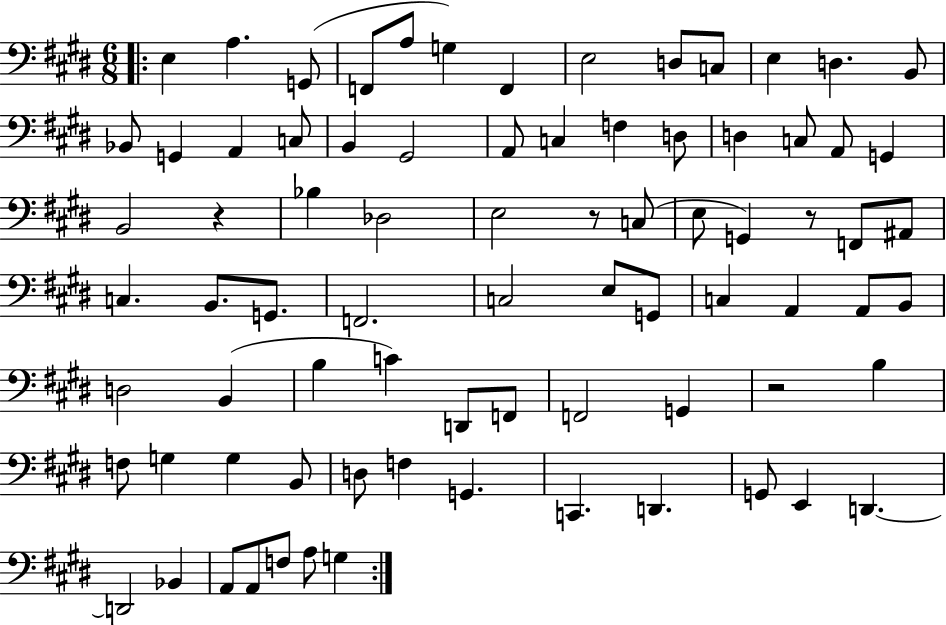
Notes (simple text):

E3/q A3/q. G2/e F2/e A3/e G3/q F2/q E3/h D3/e C3/e E3/q D3/q. B2/e Bb2/e G2/q A2/q C3/e B2/q G#2/h A2/e C3/q F3/q D3/e D3/q C3/e A2/e G2/q B2/h R/q Bb3/q Db3/h E3/h R/e C3/e E3/e G2/q R/e F2/e A#2/e C3/q. B2/e. G2/e. F2/h. C3/h E3/e G2/e C3/q A2/q A2/e B2/e D3/h B2/q B3/q C4/q D2/e F2/e F2/h G2/q R/h B3/q F3/e G3/q G3/q B2/e D3/e F3/q G2/q. C2/q. D2/q. G2/e E2/q D2/q. D2/h Bb2/q A2/e A2/e F3/e A3/e G3/q